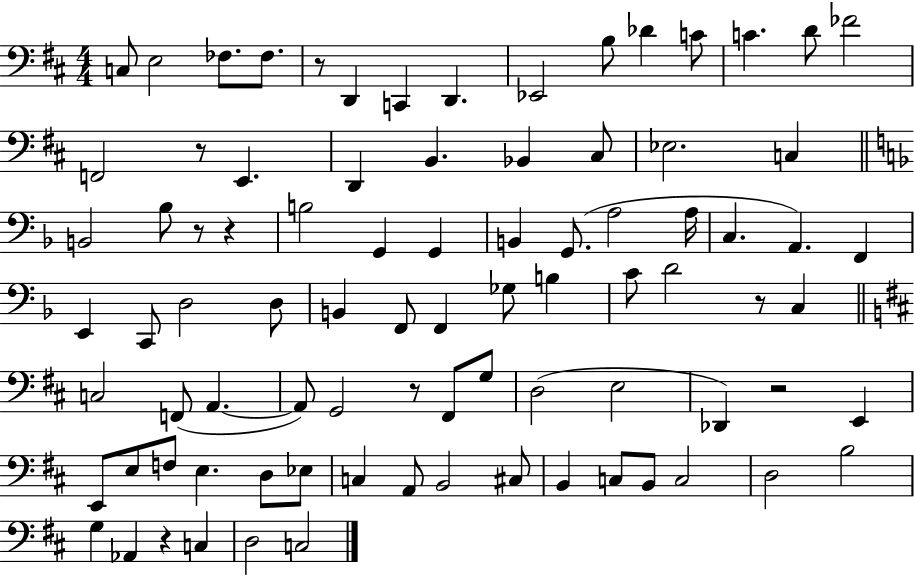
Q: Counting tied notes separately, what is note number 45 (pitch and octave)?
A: D4